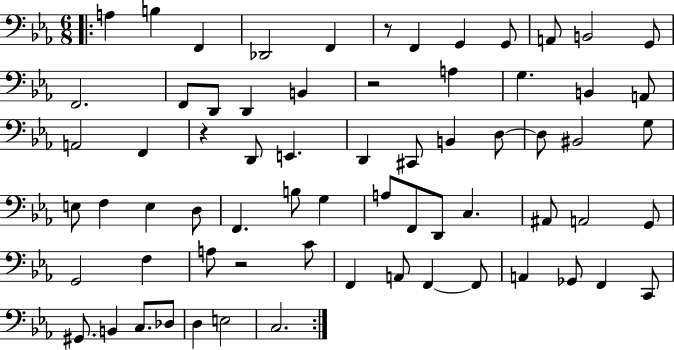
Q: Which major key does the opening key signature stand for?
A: Eb major